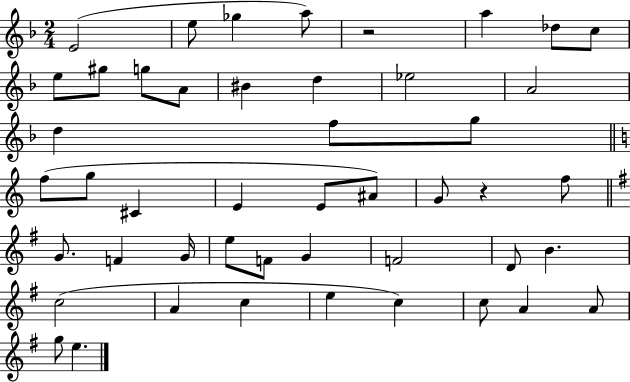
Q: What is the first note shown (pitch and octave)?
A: E4